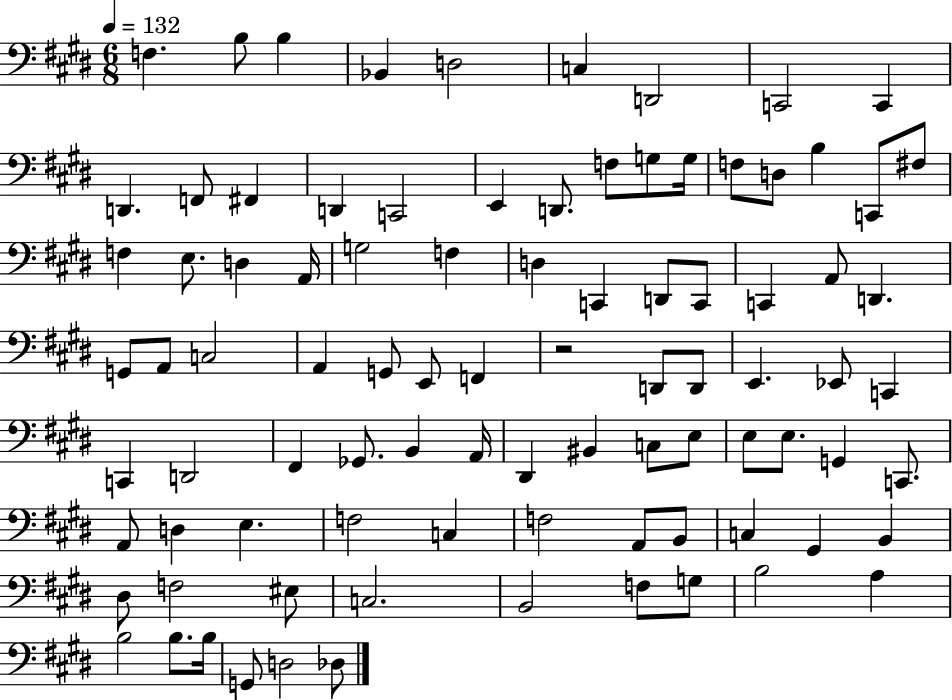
{
  \clef bass
  \numericTimeSignature
  \time 6/8
  \key e \major
  \tempo 4 = 132
  f4. b8 b4 | bes,4 d2 | c4 d,2 | c,2 c,4 | \break d,4. f,8 fis,4 | d,4 c,2 | e,4 d,8. f8 g8 g16 | f8 d8 b4 c,8 fis8 | \break f4 e8. d4 a,16 | g2 f4 | d4 c,4 d,8 c,8 | c,4 a,8 d,4. | \break g,8 a,8 c2 | a,4 g,8 e,8 f,4 | r2 d,8 d,8 | e,4. ees,8 c,4 | \break c,4 d,2 | fis,4 ges,8. b,4 a,16 | dis,4 bis,4 c8 e8 | e8 e8. g,4 c,8. | \break a,8 d4 e4. | f2 c4 | f2 a,8 b,8 | c4 gis,4 b,4 | \break dis8 f2 eis8 | c2. | b,2 f8 g8 | b2 a4 | \break b2 b8. b16 | g,8 d2 des8 | \bar "|."
}